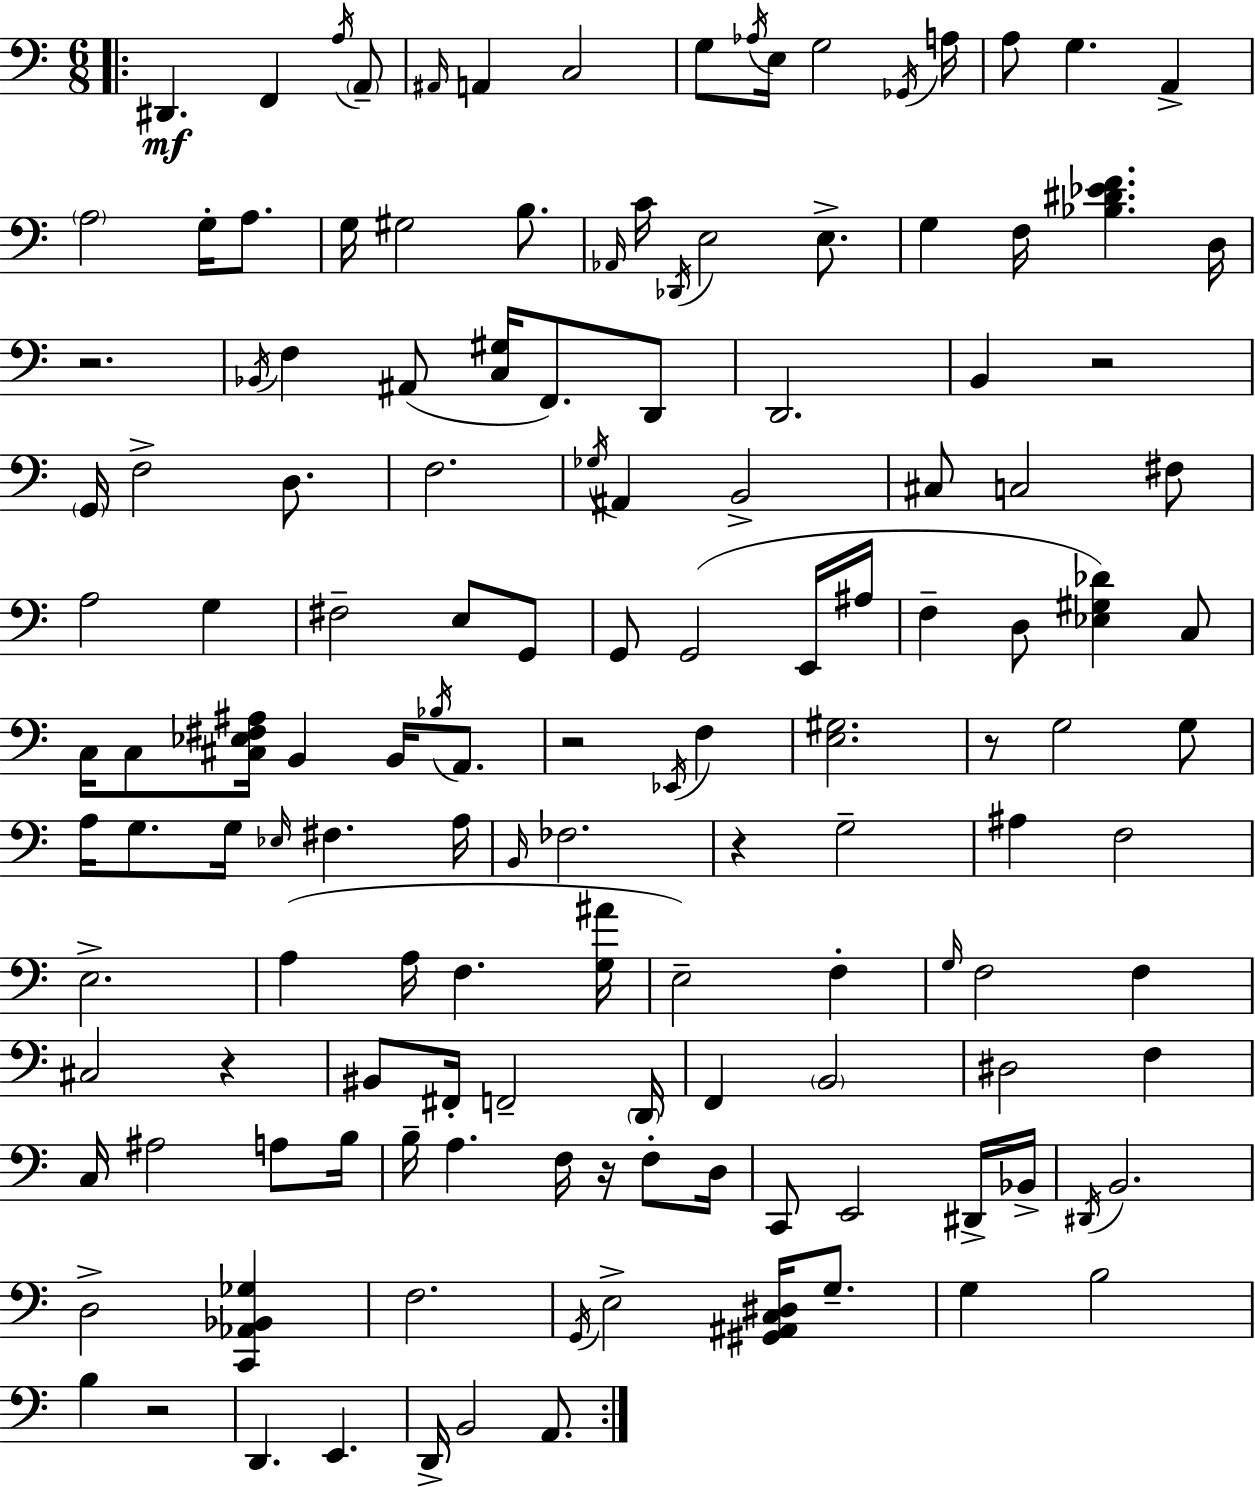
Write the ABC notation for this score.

X:1
T:
M:6/8
L:1/8
K:C clef=bass
|: !mf!^D,,3 F,,2 {/A,/2} !tenuto!A,, | {^A,,/2} =A,,2 C,4 | G, {/_A,/2} E,/2 G,4 {/_G,,/2} =A,/2 | A, G,3 !accent!A,,2 |
A,4 .G,/2 A,3/2 | G,/2 ^G,4 B,3/2 | {_A,,/2} C/2 {/_D,,/2} E,4 !accent!E,3/2 | G,2 F,/2 [_B,^D_EF]3 =D,/2 |
z6 | {/_B,,/2} F,2 (^A,, [C,^G,]/2 F,,3/2) D,, | D,,6 | B,,2 z4 |
G,,/2 !accent!F,4 D,3/2 | F,6 | {/_G,/2} ^A,,2 !accent!B,,4 | ^C, =C,4 ^F, |
A,4 G,2 | !tenuto!^F,4 E, G,, | G,, (G,,4 E,,/2 ^A,/2 | !tenuto!F,2 D, [_E,^G,_D]2) C, |
C,/2 C, [^C,_E,^F,^A,]/2 B,,2 B,,/2 {/_B,/2} =A,,3/2 | z4 {/_E,,/2} F,2 | [E,^G,]6 | z G,4 G, |
A,/2 G,3/2 G,/2 {_E,/2} ^F,3 A,/2 | {B,,/2} _F,6 | z2 !tenuto!G,4 | ^A,2 F,4 |
!accent!E,6 | (A,2 A,/2 F,3 [G,^A]/2 | !tenuto!E,4) .F,2 | {G,/2} F,4 F,2 |
^C,4 z2 | ^B,, .^F,,/2 !tenuto!=F,,4 D,,/2 | F,,2 B,,4 | ^D,4 F,2 |
C,/2 ^A,4 =A, B,/2 | !tenuto!B,/2 A,3 F,/2 z/2 .F, D,/2 | C,, E,,4 !accent!^D,,/2 !accent!_B,,/2 | {/^D,,/2} B,,6 |
!accent!D,4 [C,,_A,,_B,,_G,]2 | F,6 | {/G,,/2} !accent!E,4 [^G,,^A,,C,^D,]/2 !tenuto!=G,3/2 | G,2 B,4 |
B,2 z4 | D,,3 E,,3 | !accent!D,,/2 B,,4 A,,3/2 :|